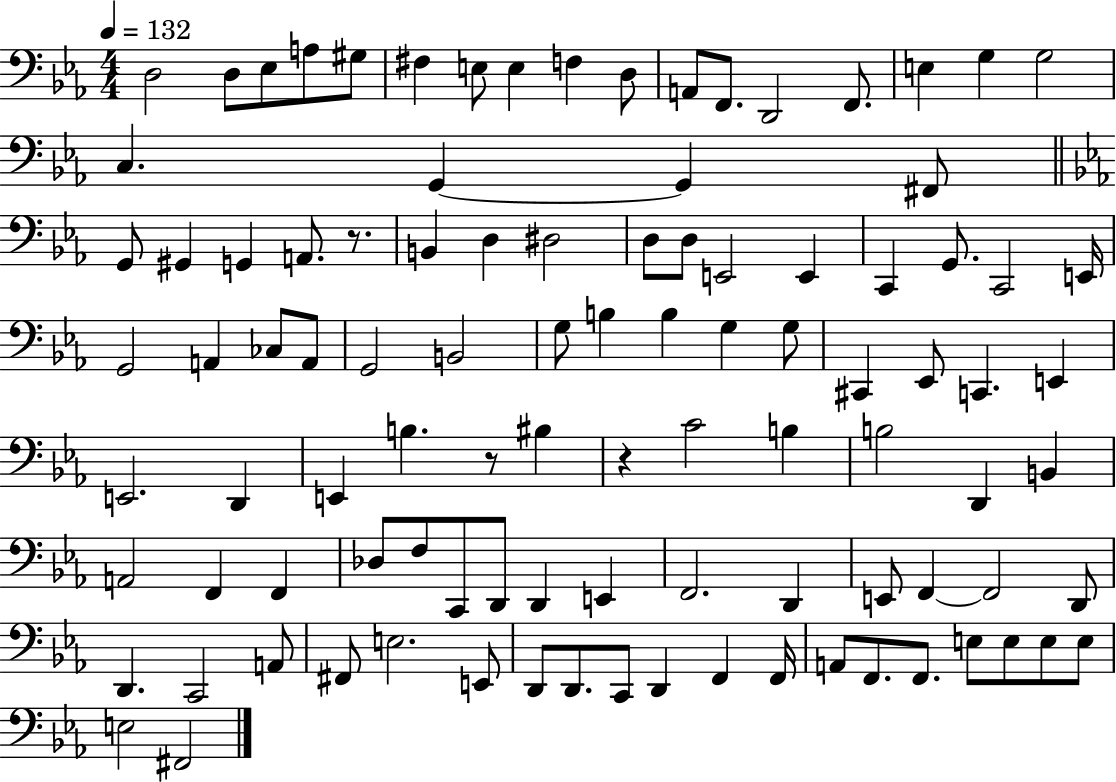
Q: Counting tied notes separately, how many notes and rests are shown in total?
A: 100